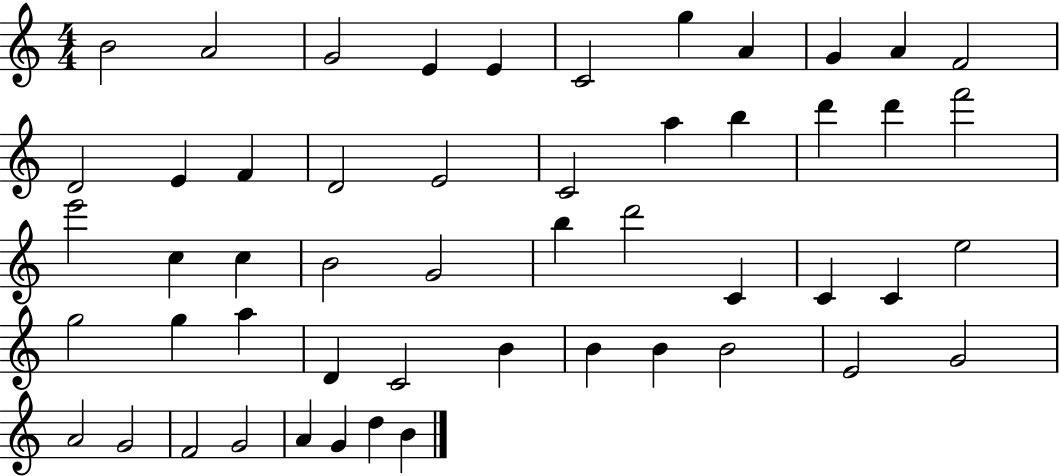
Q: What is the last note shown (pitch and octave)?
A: B4